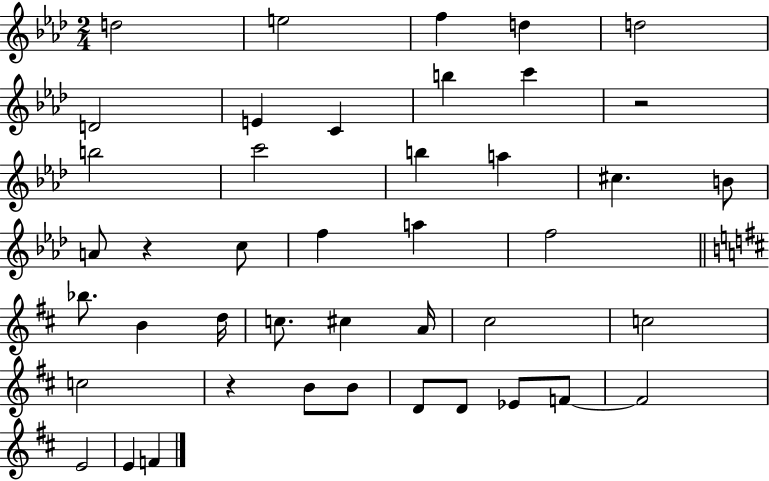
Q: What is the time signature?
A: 2/4